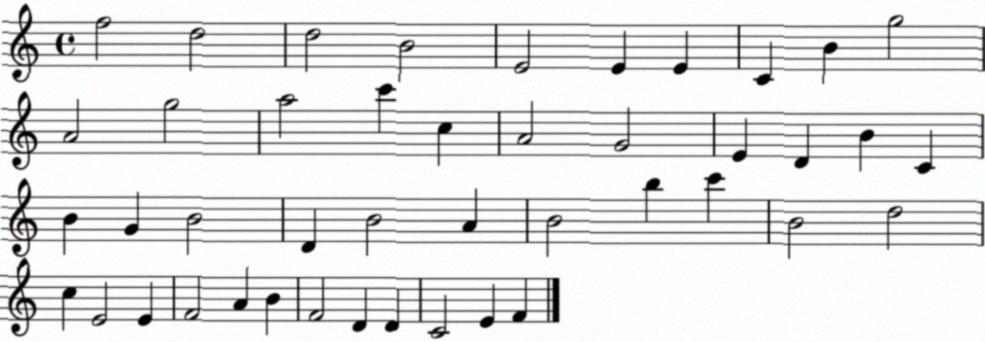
X:1
T:
M:C
L:1/8
K:C
f4 d4 | d4 B4 | E4 E2 E2 | C2 B2 g4 |
A4 g4 | a4 c'2 c2 | A4 G4 | E2 D2 B2 C2 |
B2 G2 B4 | D2 B4 A2 | B4 b2 c'2 | B4 d4 |
c2 E4 E2 | F4 A2 B2 | F4 D2 D2 | C4 E2 F2 |]